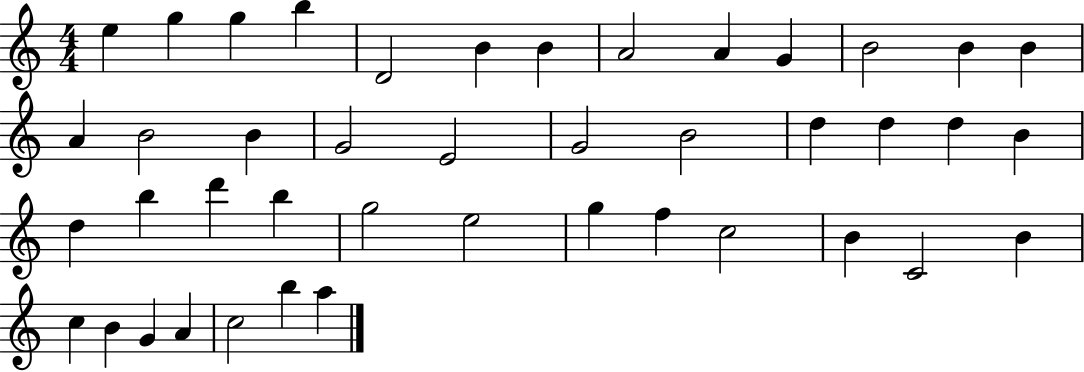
{
  \clef treble
  \numericTimeSignature
  \time 4/4
  \key c \major
  e''4 g''4 g''4 b''4 | d'2 b'4 b'4 | a'2 a'4 g'4 | b'2 b'4 b'4 | \break a'4 b'2 b'4 | g'2 e'2 | g'2 b'2 | d''4 d''4 d''4 b'4 | \break d''4 b''4 d'''4 b''4 | g''2 e''2 | g''4 f''4 c''2 | b'4 c'2 b'4 | \break c''4 b'4 g'4 a'4 | c''2 b''4 a''4 | \bar "|."
}